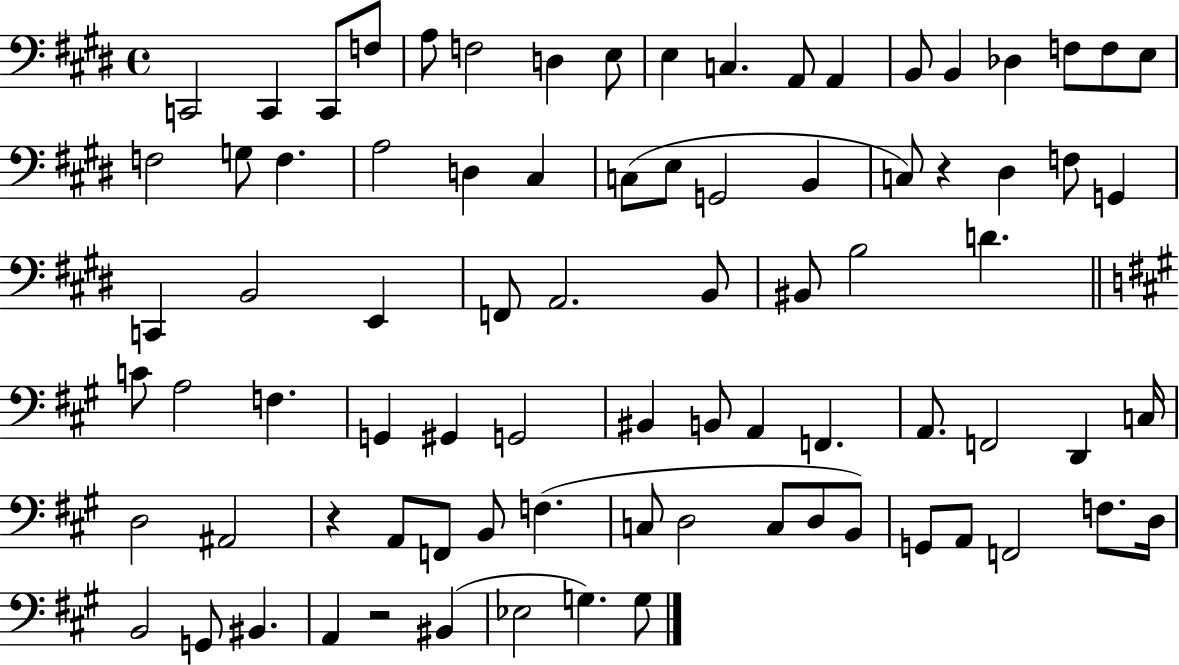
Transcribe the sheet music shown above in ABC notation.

X:1
T:
M:C
L:1/8
K:E clef=bass
=C,,4 =C,,2 =C,, =F, | A, =F,4 =D,2 E, | E,2 =C,3 A,, A,,2 | B,, B,,2 _D,2 =F, =F, E, |
=F,4 =G, =F,3 | A,4 =D,2 C,2 | (=C, E, =G,,4 B,,2 | =C,) z2 D,2 =F, =G,,2 |
=C,,2 B,,4 E,,2 | =F,, A,,6 B,, | ^B,, =B,4 =D3 ||
K:A clef=bass
=C A,4 =F,3 | =G,,2 ^G,,2 =G,,4 | ^B,,2 =B,, A,,2 =F,,3 | A,,3/2 =F,,4 D,,2 =C,/2 |
D,4 ^A,,4 | z2 A,, =F,, B,, (=F,3 | =C, D,4 =C, D, B,,) | =G,, A,, =F,,4 =F,3/2 D,/2 |
B,,4 =G,, ^B,,3 | A,,2 z4 (^B,,2 | _E,4 =G,3) =G, |]